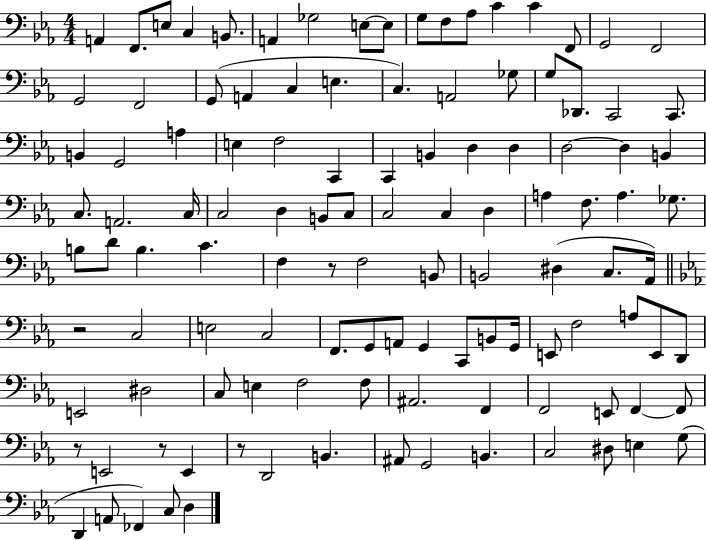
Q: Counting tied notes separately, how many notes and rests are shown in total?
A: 116